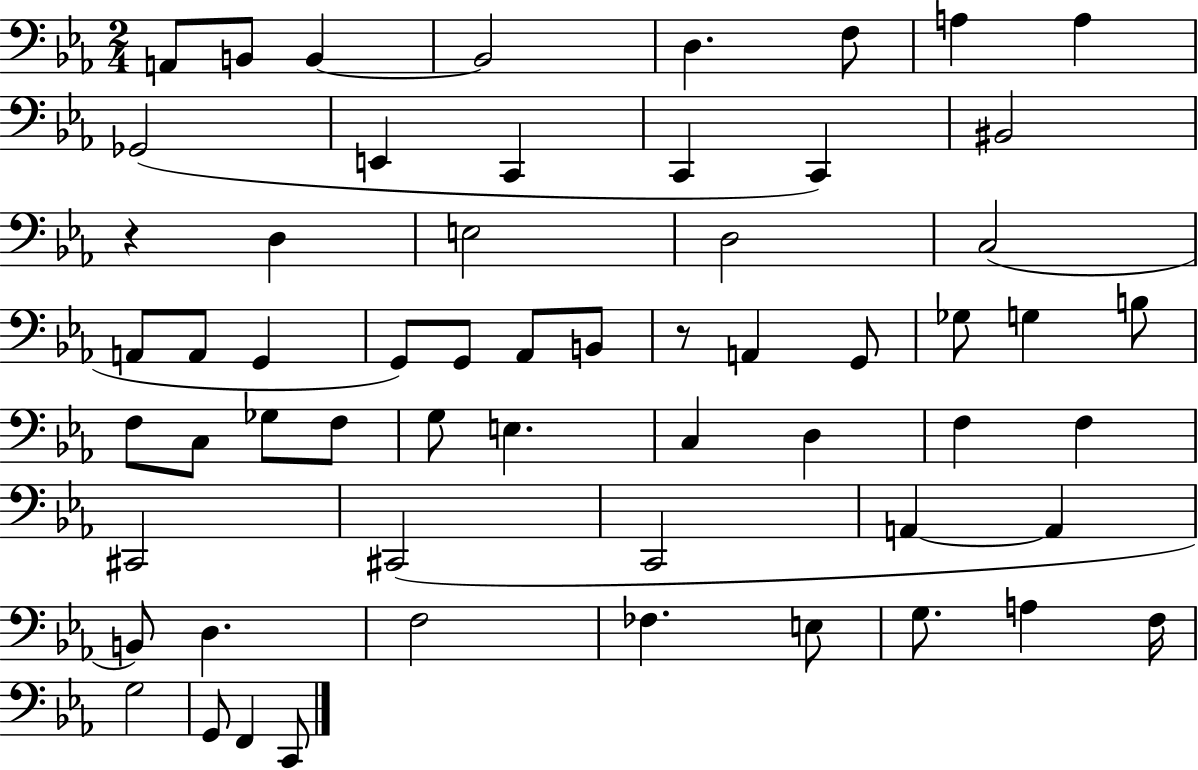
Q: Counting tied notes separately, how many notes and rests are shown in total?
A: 59